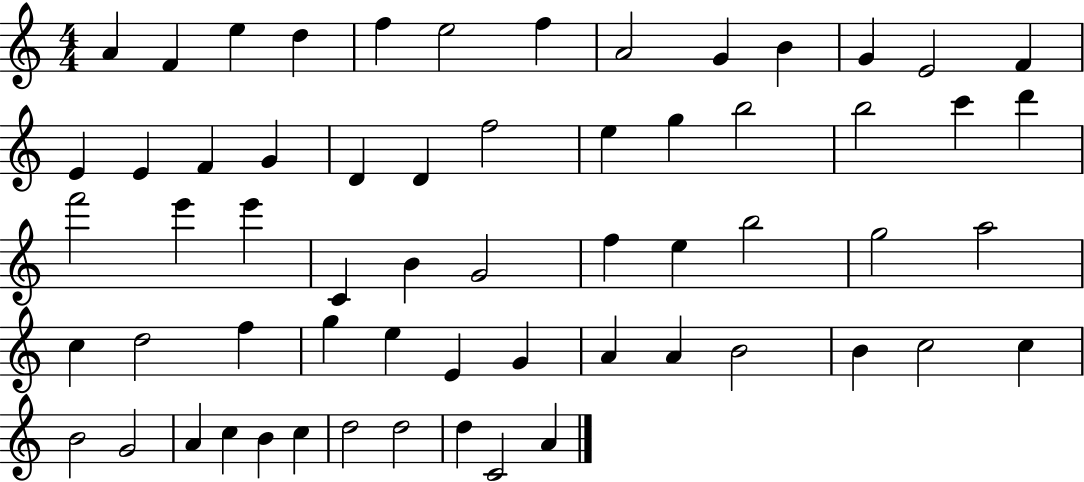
A4/q F4/q E5/q D5/q F5/q E5/h F5/q A4/h G4/q B4/q G4/q E4/h F4/q E4/q E4/q F4/q G4/q D4/q D4/q F5/h E5/q G5/q B5/h B5/h C6/q D6/q F6/h E6/q E6/q C4/q B4/q G4/h F5/q E5/q B5/h G5/h A5/h C5/q D5/h F5/q G5/q E5/q E4/q G4/q A4/q A4/q B4/h B4/q C5/h C5/q B4/h G4/h A4/q C5/q B4/q C5/q D5/h D5/h D5/q C4/h A4/q